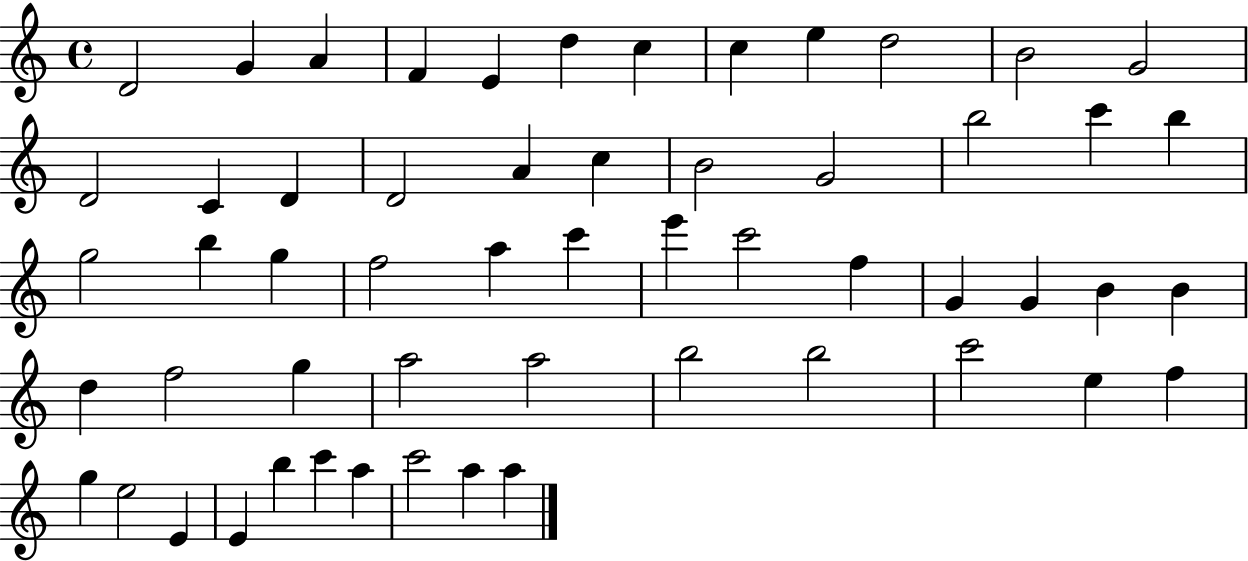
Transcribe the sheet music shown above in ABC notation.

X:1
T:
M:C
L:1/8
K:C
D4 G2 A2 | F2 E2 d2 c2 | c2 e2 d4 | B4 G4 |
D4 C2 D2 | D4 A2 c2 | B4 G4 | b4 c'2 b2 |
g4 b2 g2 | f4 a2 c'2 | e'2 c'4 f2 | G2 G2 B2 B2 |
d2 f4 g2 | a4 a4 | b4 b4 | c'4 e2 f2 |
g2 e4 E2 | E2 b2 c'2 a2 | c'4 a2 a2 |]